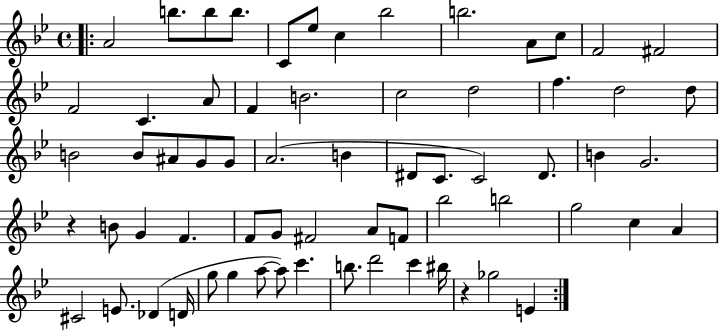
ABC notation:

X:1
T:
M:C
L:1/8
K:Bb
|: A4 =b3/2 =b =b3/2 | C e c2 b4 | =b6 A c | F4 ^F4 |
F4 C3 A | F2 =B6 | c4 d4 | f3 d4 d |
=B4 =B ^A G G | (A6 =B2 | ^D C3/2 C4) ^D3/2 | =B2 G6 |
z2 =B G2 F3 | F G ^F4 A =F | b4 =b4 | g4 c2 A2 |
^C4 =E3/2 (_D2 =D/2 | g g2 a- a) c'3 | =b3/2 d'4 c'2 ^b/2 | z2 _g4 =E2 :|